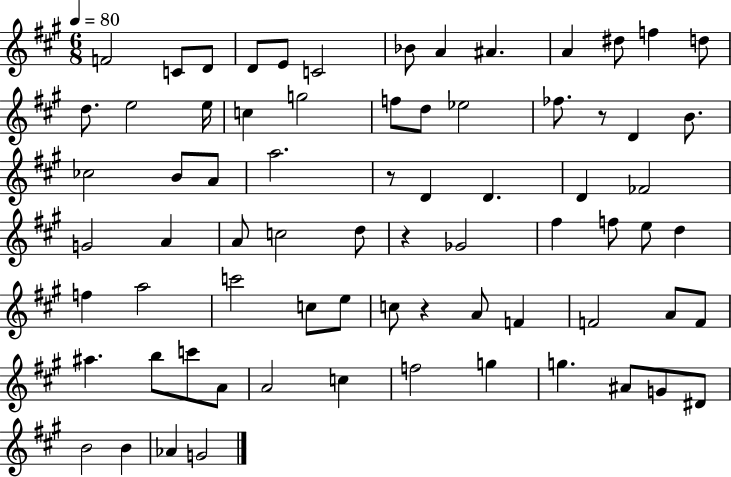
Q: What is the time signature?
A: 6/8